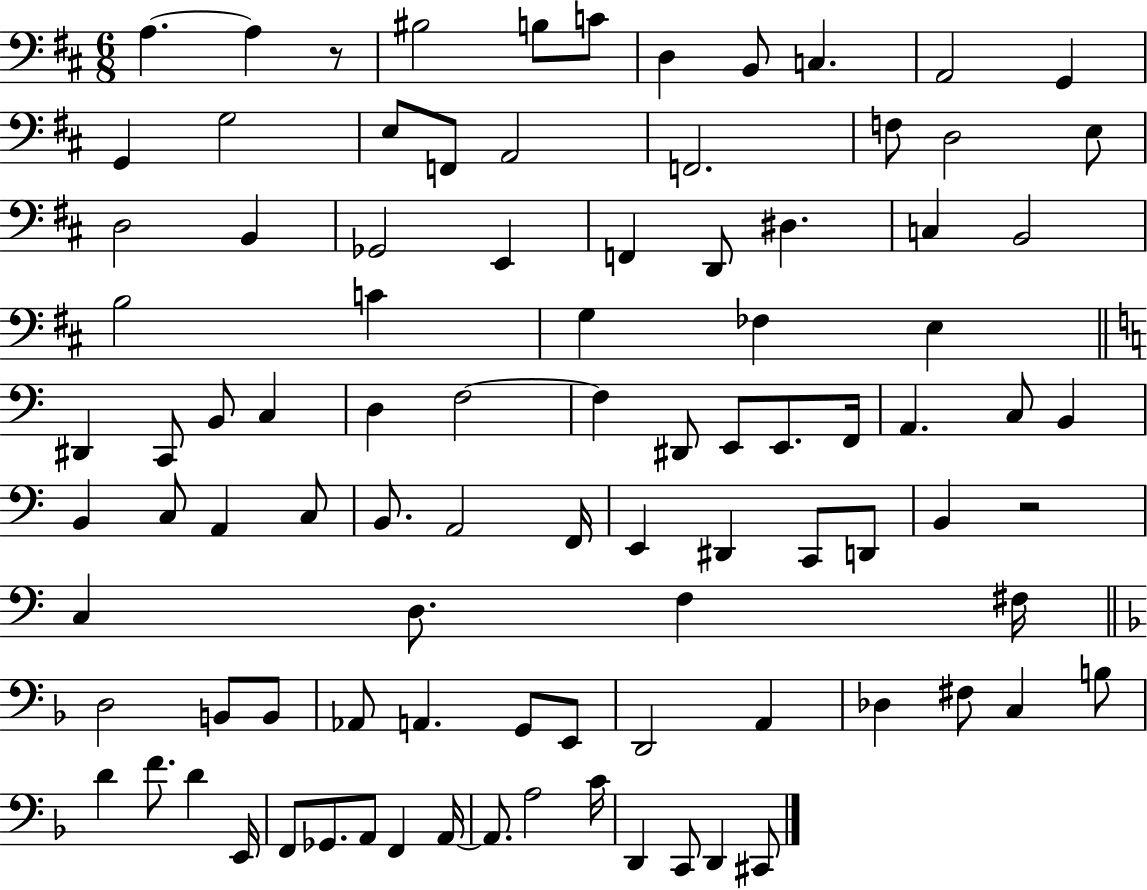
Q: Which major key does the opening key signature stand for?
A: D major